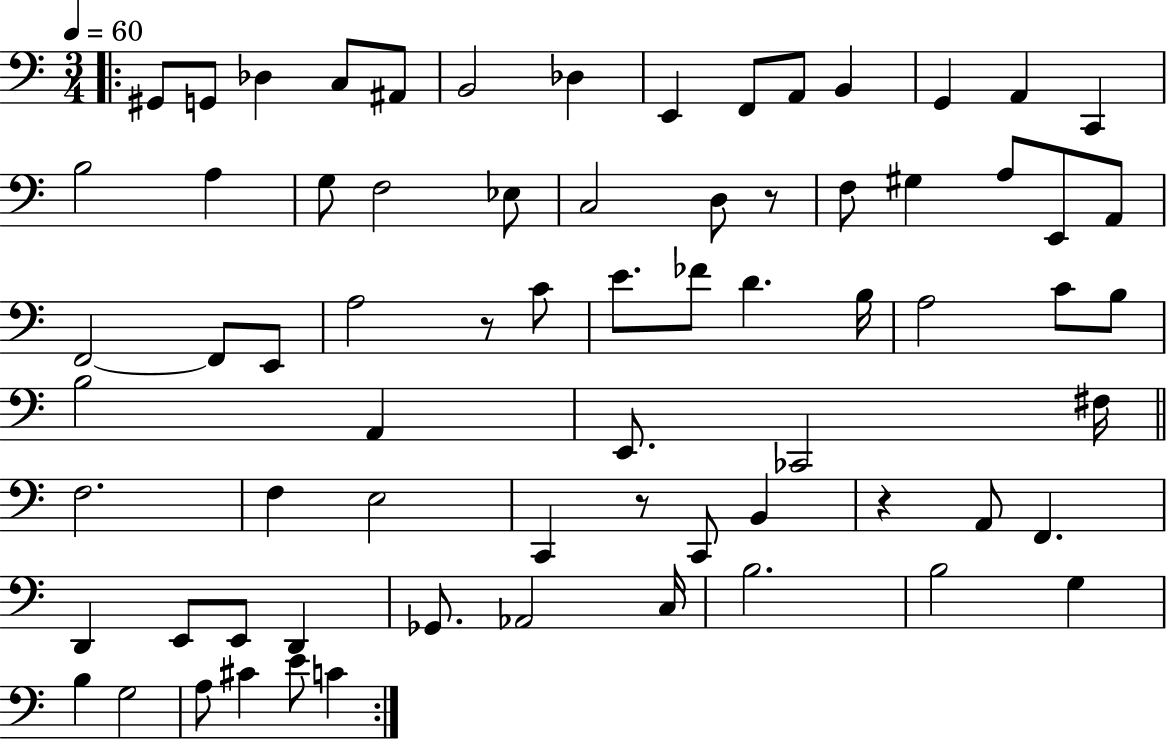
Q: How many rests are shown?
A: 4